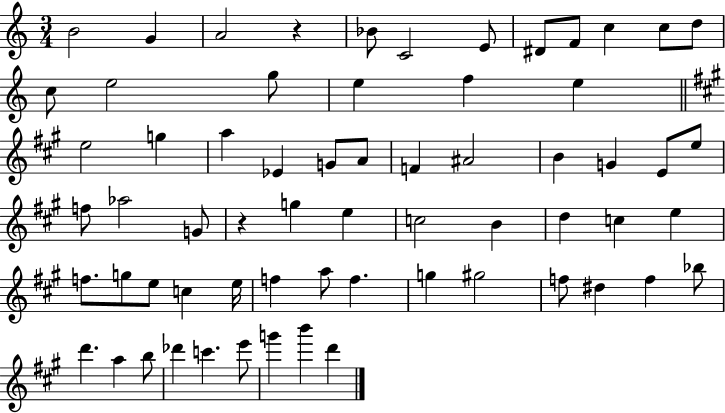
X:1
T:
M:3/4
L:1/8
K:C
B4 G2 | A4 z2 | _B C4 E | ^D F c2 c =d |
c e4 g | e2 f2 e2 ||
K:A
e4 =g2 | a2 _E2 =G A | =F2 ^A4 | B2 =G2 E e |
=f _a4 =G | z2 =g2 e2 | =c4 B2 | d2 =c2 e2 |
=f3/2 =g e =c2 e/2 | =f2 a =f3 | =g2 ^g4 | =f ^d2 =f2 _b |
d'3 a2 b | _d'2 =c'3 e' | =g'2 b'2 d'2 |]